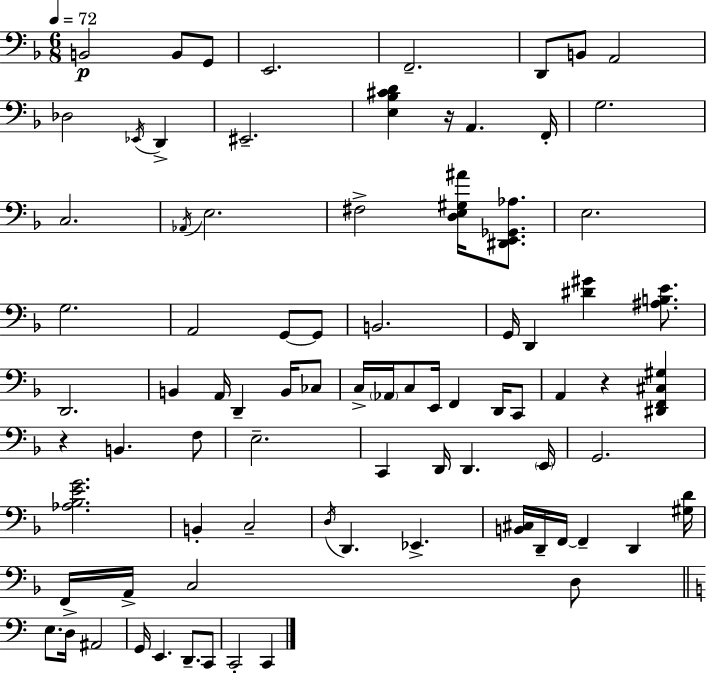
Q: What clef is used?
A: bass